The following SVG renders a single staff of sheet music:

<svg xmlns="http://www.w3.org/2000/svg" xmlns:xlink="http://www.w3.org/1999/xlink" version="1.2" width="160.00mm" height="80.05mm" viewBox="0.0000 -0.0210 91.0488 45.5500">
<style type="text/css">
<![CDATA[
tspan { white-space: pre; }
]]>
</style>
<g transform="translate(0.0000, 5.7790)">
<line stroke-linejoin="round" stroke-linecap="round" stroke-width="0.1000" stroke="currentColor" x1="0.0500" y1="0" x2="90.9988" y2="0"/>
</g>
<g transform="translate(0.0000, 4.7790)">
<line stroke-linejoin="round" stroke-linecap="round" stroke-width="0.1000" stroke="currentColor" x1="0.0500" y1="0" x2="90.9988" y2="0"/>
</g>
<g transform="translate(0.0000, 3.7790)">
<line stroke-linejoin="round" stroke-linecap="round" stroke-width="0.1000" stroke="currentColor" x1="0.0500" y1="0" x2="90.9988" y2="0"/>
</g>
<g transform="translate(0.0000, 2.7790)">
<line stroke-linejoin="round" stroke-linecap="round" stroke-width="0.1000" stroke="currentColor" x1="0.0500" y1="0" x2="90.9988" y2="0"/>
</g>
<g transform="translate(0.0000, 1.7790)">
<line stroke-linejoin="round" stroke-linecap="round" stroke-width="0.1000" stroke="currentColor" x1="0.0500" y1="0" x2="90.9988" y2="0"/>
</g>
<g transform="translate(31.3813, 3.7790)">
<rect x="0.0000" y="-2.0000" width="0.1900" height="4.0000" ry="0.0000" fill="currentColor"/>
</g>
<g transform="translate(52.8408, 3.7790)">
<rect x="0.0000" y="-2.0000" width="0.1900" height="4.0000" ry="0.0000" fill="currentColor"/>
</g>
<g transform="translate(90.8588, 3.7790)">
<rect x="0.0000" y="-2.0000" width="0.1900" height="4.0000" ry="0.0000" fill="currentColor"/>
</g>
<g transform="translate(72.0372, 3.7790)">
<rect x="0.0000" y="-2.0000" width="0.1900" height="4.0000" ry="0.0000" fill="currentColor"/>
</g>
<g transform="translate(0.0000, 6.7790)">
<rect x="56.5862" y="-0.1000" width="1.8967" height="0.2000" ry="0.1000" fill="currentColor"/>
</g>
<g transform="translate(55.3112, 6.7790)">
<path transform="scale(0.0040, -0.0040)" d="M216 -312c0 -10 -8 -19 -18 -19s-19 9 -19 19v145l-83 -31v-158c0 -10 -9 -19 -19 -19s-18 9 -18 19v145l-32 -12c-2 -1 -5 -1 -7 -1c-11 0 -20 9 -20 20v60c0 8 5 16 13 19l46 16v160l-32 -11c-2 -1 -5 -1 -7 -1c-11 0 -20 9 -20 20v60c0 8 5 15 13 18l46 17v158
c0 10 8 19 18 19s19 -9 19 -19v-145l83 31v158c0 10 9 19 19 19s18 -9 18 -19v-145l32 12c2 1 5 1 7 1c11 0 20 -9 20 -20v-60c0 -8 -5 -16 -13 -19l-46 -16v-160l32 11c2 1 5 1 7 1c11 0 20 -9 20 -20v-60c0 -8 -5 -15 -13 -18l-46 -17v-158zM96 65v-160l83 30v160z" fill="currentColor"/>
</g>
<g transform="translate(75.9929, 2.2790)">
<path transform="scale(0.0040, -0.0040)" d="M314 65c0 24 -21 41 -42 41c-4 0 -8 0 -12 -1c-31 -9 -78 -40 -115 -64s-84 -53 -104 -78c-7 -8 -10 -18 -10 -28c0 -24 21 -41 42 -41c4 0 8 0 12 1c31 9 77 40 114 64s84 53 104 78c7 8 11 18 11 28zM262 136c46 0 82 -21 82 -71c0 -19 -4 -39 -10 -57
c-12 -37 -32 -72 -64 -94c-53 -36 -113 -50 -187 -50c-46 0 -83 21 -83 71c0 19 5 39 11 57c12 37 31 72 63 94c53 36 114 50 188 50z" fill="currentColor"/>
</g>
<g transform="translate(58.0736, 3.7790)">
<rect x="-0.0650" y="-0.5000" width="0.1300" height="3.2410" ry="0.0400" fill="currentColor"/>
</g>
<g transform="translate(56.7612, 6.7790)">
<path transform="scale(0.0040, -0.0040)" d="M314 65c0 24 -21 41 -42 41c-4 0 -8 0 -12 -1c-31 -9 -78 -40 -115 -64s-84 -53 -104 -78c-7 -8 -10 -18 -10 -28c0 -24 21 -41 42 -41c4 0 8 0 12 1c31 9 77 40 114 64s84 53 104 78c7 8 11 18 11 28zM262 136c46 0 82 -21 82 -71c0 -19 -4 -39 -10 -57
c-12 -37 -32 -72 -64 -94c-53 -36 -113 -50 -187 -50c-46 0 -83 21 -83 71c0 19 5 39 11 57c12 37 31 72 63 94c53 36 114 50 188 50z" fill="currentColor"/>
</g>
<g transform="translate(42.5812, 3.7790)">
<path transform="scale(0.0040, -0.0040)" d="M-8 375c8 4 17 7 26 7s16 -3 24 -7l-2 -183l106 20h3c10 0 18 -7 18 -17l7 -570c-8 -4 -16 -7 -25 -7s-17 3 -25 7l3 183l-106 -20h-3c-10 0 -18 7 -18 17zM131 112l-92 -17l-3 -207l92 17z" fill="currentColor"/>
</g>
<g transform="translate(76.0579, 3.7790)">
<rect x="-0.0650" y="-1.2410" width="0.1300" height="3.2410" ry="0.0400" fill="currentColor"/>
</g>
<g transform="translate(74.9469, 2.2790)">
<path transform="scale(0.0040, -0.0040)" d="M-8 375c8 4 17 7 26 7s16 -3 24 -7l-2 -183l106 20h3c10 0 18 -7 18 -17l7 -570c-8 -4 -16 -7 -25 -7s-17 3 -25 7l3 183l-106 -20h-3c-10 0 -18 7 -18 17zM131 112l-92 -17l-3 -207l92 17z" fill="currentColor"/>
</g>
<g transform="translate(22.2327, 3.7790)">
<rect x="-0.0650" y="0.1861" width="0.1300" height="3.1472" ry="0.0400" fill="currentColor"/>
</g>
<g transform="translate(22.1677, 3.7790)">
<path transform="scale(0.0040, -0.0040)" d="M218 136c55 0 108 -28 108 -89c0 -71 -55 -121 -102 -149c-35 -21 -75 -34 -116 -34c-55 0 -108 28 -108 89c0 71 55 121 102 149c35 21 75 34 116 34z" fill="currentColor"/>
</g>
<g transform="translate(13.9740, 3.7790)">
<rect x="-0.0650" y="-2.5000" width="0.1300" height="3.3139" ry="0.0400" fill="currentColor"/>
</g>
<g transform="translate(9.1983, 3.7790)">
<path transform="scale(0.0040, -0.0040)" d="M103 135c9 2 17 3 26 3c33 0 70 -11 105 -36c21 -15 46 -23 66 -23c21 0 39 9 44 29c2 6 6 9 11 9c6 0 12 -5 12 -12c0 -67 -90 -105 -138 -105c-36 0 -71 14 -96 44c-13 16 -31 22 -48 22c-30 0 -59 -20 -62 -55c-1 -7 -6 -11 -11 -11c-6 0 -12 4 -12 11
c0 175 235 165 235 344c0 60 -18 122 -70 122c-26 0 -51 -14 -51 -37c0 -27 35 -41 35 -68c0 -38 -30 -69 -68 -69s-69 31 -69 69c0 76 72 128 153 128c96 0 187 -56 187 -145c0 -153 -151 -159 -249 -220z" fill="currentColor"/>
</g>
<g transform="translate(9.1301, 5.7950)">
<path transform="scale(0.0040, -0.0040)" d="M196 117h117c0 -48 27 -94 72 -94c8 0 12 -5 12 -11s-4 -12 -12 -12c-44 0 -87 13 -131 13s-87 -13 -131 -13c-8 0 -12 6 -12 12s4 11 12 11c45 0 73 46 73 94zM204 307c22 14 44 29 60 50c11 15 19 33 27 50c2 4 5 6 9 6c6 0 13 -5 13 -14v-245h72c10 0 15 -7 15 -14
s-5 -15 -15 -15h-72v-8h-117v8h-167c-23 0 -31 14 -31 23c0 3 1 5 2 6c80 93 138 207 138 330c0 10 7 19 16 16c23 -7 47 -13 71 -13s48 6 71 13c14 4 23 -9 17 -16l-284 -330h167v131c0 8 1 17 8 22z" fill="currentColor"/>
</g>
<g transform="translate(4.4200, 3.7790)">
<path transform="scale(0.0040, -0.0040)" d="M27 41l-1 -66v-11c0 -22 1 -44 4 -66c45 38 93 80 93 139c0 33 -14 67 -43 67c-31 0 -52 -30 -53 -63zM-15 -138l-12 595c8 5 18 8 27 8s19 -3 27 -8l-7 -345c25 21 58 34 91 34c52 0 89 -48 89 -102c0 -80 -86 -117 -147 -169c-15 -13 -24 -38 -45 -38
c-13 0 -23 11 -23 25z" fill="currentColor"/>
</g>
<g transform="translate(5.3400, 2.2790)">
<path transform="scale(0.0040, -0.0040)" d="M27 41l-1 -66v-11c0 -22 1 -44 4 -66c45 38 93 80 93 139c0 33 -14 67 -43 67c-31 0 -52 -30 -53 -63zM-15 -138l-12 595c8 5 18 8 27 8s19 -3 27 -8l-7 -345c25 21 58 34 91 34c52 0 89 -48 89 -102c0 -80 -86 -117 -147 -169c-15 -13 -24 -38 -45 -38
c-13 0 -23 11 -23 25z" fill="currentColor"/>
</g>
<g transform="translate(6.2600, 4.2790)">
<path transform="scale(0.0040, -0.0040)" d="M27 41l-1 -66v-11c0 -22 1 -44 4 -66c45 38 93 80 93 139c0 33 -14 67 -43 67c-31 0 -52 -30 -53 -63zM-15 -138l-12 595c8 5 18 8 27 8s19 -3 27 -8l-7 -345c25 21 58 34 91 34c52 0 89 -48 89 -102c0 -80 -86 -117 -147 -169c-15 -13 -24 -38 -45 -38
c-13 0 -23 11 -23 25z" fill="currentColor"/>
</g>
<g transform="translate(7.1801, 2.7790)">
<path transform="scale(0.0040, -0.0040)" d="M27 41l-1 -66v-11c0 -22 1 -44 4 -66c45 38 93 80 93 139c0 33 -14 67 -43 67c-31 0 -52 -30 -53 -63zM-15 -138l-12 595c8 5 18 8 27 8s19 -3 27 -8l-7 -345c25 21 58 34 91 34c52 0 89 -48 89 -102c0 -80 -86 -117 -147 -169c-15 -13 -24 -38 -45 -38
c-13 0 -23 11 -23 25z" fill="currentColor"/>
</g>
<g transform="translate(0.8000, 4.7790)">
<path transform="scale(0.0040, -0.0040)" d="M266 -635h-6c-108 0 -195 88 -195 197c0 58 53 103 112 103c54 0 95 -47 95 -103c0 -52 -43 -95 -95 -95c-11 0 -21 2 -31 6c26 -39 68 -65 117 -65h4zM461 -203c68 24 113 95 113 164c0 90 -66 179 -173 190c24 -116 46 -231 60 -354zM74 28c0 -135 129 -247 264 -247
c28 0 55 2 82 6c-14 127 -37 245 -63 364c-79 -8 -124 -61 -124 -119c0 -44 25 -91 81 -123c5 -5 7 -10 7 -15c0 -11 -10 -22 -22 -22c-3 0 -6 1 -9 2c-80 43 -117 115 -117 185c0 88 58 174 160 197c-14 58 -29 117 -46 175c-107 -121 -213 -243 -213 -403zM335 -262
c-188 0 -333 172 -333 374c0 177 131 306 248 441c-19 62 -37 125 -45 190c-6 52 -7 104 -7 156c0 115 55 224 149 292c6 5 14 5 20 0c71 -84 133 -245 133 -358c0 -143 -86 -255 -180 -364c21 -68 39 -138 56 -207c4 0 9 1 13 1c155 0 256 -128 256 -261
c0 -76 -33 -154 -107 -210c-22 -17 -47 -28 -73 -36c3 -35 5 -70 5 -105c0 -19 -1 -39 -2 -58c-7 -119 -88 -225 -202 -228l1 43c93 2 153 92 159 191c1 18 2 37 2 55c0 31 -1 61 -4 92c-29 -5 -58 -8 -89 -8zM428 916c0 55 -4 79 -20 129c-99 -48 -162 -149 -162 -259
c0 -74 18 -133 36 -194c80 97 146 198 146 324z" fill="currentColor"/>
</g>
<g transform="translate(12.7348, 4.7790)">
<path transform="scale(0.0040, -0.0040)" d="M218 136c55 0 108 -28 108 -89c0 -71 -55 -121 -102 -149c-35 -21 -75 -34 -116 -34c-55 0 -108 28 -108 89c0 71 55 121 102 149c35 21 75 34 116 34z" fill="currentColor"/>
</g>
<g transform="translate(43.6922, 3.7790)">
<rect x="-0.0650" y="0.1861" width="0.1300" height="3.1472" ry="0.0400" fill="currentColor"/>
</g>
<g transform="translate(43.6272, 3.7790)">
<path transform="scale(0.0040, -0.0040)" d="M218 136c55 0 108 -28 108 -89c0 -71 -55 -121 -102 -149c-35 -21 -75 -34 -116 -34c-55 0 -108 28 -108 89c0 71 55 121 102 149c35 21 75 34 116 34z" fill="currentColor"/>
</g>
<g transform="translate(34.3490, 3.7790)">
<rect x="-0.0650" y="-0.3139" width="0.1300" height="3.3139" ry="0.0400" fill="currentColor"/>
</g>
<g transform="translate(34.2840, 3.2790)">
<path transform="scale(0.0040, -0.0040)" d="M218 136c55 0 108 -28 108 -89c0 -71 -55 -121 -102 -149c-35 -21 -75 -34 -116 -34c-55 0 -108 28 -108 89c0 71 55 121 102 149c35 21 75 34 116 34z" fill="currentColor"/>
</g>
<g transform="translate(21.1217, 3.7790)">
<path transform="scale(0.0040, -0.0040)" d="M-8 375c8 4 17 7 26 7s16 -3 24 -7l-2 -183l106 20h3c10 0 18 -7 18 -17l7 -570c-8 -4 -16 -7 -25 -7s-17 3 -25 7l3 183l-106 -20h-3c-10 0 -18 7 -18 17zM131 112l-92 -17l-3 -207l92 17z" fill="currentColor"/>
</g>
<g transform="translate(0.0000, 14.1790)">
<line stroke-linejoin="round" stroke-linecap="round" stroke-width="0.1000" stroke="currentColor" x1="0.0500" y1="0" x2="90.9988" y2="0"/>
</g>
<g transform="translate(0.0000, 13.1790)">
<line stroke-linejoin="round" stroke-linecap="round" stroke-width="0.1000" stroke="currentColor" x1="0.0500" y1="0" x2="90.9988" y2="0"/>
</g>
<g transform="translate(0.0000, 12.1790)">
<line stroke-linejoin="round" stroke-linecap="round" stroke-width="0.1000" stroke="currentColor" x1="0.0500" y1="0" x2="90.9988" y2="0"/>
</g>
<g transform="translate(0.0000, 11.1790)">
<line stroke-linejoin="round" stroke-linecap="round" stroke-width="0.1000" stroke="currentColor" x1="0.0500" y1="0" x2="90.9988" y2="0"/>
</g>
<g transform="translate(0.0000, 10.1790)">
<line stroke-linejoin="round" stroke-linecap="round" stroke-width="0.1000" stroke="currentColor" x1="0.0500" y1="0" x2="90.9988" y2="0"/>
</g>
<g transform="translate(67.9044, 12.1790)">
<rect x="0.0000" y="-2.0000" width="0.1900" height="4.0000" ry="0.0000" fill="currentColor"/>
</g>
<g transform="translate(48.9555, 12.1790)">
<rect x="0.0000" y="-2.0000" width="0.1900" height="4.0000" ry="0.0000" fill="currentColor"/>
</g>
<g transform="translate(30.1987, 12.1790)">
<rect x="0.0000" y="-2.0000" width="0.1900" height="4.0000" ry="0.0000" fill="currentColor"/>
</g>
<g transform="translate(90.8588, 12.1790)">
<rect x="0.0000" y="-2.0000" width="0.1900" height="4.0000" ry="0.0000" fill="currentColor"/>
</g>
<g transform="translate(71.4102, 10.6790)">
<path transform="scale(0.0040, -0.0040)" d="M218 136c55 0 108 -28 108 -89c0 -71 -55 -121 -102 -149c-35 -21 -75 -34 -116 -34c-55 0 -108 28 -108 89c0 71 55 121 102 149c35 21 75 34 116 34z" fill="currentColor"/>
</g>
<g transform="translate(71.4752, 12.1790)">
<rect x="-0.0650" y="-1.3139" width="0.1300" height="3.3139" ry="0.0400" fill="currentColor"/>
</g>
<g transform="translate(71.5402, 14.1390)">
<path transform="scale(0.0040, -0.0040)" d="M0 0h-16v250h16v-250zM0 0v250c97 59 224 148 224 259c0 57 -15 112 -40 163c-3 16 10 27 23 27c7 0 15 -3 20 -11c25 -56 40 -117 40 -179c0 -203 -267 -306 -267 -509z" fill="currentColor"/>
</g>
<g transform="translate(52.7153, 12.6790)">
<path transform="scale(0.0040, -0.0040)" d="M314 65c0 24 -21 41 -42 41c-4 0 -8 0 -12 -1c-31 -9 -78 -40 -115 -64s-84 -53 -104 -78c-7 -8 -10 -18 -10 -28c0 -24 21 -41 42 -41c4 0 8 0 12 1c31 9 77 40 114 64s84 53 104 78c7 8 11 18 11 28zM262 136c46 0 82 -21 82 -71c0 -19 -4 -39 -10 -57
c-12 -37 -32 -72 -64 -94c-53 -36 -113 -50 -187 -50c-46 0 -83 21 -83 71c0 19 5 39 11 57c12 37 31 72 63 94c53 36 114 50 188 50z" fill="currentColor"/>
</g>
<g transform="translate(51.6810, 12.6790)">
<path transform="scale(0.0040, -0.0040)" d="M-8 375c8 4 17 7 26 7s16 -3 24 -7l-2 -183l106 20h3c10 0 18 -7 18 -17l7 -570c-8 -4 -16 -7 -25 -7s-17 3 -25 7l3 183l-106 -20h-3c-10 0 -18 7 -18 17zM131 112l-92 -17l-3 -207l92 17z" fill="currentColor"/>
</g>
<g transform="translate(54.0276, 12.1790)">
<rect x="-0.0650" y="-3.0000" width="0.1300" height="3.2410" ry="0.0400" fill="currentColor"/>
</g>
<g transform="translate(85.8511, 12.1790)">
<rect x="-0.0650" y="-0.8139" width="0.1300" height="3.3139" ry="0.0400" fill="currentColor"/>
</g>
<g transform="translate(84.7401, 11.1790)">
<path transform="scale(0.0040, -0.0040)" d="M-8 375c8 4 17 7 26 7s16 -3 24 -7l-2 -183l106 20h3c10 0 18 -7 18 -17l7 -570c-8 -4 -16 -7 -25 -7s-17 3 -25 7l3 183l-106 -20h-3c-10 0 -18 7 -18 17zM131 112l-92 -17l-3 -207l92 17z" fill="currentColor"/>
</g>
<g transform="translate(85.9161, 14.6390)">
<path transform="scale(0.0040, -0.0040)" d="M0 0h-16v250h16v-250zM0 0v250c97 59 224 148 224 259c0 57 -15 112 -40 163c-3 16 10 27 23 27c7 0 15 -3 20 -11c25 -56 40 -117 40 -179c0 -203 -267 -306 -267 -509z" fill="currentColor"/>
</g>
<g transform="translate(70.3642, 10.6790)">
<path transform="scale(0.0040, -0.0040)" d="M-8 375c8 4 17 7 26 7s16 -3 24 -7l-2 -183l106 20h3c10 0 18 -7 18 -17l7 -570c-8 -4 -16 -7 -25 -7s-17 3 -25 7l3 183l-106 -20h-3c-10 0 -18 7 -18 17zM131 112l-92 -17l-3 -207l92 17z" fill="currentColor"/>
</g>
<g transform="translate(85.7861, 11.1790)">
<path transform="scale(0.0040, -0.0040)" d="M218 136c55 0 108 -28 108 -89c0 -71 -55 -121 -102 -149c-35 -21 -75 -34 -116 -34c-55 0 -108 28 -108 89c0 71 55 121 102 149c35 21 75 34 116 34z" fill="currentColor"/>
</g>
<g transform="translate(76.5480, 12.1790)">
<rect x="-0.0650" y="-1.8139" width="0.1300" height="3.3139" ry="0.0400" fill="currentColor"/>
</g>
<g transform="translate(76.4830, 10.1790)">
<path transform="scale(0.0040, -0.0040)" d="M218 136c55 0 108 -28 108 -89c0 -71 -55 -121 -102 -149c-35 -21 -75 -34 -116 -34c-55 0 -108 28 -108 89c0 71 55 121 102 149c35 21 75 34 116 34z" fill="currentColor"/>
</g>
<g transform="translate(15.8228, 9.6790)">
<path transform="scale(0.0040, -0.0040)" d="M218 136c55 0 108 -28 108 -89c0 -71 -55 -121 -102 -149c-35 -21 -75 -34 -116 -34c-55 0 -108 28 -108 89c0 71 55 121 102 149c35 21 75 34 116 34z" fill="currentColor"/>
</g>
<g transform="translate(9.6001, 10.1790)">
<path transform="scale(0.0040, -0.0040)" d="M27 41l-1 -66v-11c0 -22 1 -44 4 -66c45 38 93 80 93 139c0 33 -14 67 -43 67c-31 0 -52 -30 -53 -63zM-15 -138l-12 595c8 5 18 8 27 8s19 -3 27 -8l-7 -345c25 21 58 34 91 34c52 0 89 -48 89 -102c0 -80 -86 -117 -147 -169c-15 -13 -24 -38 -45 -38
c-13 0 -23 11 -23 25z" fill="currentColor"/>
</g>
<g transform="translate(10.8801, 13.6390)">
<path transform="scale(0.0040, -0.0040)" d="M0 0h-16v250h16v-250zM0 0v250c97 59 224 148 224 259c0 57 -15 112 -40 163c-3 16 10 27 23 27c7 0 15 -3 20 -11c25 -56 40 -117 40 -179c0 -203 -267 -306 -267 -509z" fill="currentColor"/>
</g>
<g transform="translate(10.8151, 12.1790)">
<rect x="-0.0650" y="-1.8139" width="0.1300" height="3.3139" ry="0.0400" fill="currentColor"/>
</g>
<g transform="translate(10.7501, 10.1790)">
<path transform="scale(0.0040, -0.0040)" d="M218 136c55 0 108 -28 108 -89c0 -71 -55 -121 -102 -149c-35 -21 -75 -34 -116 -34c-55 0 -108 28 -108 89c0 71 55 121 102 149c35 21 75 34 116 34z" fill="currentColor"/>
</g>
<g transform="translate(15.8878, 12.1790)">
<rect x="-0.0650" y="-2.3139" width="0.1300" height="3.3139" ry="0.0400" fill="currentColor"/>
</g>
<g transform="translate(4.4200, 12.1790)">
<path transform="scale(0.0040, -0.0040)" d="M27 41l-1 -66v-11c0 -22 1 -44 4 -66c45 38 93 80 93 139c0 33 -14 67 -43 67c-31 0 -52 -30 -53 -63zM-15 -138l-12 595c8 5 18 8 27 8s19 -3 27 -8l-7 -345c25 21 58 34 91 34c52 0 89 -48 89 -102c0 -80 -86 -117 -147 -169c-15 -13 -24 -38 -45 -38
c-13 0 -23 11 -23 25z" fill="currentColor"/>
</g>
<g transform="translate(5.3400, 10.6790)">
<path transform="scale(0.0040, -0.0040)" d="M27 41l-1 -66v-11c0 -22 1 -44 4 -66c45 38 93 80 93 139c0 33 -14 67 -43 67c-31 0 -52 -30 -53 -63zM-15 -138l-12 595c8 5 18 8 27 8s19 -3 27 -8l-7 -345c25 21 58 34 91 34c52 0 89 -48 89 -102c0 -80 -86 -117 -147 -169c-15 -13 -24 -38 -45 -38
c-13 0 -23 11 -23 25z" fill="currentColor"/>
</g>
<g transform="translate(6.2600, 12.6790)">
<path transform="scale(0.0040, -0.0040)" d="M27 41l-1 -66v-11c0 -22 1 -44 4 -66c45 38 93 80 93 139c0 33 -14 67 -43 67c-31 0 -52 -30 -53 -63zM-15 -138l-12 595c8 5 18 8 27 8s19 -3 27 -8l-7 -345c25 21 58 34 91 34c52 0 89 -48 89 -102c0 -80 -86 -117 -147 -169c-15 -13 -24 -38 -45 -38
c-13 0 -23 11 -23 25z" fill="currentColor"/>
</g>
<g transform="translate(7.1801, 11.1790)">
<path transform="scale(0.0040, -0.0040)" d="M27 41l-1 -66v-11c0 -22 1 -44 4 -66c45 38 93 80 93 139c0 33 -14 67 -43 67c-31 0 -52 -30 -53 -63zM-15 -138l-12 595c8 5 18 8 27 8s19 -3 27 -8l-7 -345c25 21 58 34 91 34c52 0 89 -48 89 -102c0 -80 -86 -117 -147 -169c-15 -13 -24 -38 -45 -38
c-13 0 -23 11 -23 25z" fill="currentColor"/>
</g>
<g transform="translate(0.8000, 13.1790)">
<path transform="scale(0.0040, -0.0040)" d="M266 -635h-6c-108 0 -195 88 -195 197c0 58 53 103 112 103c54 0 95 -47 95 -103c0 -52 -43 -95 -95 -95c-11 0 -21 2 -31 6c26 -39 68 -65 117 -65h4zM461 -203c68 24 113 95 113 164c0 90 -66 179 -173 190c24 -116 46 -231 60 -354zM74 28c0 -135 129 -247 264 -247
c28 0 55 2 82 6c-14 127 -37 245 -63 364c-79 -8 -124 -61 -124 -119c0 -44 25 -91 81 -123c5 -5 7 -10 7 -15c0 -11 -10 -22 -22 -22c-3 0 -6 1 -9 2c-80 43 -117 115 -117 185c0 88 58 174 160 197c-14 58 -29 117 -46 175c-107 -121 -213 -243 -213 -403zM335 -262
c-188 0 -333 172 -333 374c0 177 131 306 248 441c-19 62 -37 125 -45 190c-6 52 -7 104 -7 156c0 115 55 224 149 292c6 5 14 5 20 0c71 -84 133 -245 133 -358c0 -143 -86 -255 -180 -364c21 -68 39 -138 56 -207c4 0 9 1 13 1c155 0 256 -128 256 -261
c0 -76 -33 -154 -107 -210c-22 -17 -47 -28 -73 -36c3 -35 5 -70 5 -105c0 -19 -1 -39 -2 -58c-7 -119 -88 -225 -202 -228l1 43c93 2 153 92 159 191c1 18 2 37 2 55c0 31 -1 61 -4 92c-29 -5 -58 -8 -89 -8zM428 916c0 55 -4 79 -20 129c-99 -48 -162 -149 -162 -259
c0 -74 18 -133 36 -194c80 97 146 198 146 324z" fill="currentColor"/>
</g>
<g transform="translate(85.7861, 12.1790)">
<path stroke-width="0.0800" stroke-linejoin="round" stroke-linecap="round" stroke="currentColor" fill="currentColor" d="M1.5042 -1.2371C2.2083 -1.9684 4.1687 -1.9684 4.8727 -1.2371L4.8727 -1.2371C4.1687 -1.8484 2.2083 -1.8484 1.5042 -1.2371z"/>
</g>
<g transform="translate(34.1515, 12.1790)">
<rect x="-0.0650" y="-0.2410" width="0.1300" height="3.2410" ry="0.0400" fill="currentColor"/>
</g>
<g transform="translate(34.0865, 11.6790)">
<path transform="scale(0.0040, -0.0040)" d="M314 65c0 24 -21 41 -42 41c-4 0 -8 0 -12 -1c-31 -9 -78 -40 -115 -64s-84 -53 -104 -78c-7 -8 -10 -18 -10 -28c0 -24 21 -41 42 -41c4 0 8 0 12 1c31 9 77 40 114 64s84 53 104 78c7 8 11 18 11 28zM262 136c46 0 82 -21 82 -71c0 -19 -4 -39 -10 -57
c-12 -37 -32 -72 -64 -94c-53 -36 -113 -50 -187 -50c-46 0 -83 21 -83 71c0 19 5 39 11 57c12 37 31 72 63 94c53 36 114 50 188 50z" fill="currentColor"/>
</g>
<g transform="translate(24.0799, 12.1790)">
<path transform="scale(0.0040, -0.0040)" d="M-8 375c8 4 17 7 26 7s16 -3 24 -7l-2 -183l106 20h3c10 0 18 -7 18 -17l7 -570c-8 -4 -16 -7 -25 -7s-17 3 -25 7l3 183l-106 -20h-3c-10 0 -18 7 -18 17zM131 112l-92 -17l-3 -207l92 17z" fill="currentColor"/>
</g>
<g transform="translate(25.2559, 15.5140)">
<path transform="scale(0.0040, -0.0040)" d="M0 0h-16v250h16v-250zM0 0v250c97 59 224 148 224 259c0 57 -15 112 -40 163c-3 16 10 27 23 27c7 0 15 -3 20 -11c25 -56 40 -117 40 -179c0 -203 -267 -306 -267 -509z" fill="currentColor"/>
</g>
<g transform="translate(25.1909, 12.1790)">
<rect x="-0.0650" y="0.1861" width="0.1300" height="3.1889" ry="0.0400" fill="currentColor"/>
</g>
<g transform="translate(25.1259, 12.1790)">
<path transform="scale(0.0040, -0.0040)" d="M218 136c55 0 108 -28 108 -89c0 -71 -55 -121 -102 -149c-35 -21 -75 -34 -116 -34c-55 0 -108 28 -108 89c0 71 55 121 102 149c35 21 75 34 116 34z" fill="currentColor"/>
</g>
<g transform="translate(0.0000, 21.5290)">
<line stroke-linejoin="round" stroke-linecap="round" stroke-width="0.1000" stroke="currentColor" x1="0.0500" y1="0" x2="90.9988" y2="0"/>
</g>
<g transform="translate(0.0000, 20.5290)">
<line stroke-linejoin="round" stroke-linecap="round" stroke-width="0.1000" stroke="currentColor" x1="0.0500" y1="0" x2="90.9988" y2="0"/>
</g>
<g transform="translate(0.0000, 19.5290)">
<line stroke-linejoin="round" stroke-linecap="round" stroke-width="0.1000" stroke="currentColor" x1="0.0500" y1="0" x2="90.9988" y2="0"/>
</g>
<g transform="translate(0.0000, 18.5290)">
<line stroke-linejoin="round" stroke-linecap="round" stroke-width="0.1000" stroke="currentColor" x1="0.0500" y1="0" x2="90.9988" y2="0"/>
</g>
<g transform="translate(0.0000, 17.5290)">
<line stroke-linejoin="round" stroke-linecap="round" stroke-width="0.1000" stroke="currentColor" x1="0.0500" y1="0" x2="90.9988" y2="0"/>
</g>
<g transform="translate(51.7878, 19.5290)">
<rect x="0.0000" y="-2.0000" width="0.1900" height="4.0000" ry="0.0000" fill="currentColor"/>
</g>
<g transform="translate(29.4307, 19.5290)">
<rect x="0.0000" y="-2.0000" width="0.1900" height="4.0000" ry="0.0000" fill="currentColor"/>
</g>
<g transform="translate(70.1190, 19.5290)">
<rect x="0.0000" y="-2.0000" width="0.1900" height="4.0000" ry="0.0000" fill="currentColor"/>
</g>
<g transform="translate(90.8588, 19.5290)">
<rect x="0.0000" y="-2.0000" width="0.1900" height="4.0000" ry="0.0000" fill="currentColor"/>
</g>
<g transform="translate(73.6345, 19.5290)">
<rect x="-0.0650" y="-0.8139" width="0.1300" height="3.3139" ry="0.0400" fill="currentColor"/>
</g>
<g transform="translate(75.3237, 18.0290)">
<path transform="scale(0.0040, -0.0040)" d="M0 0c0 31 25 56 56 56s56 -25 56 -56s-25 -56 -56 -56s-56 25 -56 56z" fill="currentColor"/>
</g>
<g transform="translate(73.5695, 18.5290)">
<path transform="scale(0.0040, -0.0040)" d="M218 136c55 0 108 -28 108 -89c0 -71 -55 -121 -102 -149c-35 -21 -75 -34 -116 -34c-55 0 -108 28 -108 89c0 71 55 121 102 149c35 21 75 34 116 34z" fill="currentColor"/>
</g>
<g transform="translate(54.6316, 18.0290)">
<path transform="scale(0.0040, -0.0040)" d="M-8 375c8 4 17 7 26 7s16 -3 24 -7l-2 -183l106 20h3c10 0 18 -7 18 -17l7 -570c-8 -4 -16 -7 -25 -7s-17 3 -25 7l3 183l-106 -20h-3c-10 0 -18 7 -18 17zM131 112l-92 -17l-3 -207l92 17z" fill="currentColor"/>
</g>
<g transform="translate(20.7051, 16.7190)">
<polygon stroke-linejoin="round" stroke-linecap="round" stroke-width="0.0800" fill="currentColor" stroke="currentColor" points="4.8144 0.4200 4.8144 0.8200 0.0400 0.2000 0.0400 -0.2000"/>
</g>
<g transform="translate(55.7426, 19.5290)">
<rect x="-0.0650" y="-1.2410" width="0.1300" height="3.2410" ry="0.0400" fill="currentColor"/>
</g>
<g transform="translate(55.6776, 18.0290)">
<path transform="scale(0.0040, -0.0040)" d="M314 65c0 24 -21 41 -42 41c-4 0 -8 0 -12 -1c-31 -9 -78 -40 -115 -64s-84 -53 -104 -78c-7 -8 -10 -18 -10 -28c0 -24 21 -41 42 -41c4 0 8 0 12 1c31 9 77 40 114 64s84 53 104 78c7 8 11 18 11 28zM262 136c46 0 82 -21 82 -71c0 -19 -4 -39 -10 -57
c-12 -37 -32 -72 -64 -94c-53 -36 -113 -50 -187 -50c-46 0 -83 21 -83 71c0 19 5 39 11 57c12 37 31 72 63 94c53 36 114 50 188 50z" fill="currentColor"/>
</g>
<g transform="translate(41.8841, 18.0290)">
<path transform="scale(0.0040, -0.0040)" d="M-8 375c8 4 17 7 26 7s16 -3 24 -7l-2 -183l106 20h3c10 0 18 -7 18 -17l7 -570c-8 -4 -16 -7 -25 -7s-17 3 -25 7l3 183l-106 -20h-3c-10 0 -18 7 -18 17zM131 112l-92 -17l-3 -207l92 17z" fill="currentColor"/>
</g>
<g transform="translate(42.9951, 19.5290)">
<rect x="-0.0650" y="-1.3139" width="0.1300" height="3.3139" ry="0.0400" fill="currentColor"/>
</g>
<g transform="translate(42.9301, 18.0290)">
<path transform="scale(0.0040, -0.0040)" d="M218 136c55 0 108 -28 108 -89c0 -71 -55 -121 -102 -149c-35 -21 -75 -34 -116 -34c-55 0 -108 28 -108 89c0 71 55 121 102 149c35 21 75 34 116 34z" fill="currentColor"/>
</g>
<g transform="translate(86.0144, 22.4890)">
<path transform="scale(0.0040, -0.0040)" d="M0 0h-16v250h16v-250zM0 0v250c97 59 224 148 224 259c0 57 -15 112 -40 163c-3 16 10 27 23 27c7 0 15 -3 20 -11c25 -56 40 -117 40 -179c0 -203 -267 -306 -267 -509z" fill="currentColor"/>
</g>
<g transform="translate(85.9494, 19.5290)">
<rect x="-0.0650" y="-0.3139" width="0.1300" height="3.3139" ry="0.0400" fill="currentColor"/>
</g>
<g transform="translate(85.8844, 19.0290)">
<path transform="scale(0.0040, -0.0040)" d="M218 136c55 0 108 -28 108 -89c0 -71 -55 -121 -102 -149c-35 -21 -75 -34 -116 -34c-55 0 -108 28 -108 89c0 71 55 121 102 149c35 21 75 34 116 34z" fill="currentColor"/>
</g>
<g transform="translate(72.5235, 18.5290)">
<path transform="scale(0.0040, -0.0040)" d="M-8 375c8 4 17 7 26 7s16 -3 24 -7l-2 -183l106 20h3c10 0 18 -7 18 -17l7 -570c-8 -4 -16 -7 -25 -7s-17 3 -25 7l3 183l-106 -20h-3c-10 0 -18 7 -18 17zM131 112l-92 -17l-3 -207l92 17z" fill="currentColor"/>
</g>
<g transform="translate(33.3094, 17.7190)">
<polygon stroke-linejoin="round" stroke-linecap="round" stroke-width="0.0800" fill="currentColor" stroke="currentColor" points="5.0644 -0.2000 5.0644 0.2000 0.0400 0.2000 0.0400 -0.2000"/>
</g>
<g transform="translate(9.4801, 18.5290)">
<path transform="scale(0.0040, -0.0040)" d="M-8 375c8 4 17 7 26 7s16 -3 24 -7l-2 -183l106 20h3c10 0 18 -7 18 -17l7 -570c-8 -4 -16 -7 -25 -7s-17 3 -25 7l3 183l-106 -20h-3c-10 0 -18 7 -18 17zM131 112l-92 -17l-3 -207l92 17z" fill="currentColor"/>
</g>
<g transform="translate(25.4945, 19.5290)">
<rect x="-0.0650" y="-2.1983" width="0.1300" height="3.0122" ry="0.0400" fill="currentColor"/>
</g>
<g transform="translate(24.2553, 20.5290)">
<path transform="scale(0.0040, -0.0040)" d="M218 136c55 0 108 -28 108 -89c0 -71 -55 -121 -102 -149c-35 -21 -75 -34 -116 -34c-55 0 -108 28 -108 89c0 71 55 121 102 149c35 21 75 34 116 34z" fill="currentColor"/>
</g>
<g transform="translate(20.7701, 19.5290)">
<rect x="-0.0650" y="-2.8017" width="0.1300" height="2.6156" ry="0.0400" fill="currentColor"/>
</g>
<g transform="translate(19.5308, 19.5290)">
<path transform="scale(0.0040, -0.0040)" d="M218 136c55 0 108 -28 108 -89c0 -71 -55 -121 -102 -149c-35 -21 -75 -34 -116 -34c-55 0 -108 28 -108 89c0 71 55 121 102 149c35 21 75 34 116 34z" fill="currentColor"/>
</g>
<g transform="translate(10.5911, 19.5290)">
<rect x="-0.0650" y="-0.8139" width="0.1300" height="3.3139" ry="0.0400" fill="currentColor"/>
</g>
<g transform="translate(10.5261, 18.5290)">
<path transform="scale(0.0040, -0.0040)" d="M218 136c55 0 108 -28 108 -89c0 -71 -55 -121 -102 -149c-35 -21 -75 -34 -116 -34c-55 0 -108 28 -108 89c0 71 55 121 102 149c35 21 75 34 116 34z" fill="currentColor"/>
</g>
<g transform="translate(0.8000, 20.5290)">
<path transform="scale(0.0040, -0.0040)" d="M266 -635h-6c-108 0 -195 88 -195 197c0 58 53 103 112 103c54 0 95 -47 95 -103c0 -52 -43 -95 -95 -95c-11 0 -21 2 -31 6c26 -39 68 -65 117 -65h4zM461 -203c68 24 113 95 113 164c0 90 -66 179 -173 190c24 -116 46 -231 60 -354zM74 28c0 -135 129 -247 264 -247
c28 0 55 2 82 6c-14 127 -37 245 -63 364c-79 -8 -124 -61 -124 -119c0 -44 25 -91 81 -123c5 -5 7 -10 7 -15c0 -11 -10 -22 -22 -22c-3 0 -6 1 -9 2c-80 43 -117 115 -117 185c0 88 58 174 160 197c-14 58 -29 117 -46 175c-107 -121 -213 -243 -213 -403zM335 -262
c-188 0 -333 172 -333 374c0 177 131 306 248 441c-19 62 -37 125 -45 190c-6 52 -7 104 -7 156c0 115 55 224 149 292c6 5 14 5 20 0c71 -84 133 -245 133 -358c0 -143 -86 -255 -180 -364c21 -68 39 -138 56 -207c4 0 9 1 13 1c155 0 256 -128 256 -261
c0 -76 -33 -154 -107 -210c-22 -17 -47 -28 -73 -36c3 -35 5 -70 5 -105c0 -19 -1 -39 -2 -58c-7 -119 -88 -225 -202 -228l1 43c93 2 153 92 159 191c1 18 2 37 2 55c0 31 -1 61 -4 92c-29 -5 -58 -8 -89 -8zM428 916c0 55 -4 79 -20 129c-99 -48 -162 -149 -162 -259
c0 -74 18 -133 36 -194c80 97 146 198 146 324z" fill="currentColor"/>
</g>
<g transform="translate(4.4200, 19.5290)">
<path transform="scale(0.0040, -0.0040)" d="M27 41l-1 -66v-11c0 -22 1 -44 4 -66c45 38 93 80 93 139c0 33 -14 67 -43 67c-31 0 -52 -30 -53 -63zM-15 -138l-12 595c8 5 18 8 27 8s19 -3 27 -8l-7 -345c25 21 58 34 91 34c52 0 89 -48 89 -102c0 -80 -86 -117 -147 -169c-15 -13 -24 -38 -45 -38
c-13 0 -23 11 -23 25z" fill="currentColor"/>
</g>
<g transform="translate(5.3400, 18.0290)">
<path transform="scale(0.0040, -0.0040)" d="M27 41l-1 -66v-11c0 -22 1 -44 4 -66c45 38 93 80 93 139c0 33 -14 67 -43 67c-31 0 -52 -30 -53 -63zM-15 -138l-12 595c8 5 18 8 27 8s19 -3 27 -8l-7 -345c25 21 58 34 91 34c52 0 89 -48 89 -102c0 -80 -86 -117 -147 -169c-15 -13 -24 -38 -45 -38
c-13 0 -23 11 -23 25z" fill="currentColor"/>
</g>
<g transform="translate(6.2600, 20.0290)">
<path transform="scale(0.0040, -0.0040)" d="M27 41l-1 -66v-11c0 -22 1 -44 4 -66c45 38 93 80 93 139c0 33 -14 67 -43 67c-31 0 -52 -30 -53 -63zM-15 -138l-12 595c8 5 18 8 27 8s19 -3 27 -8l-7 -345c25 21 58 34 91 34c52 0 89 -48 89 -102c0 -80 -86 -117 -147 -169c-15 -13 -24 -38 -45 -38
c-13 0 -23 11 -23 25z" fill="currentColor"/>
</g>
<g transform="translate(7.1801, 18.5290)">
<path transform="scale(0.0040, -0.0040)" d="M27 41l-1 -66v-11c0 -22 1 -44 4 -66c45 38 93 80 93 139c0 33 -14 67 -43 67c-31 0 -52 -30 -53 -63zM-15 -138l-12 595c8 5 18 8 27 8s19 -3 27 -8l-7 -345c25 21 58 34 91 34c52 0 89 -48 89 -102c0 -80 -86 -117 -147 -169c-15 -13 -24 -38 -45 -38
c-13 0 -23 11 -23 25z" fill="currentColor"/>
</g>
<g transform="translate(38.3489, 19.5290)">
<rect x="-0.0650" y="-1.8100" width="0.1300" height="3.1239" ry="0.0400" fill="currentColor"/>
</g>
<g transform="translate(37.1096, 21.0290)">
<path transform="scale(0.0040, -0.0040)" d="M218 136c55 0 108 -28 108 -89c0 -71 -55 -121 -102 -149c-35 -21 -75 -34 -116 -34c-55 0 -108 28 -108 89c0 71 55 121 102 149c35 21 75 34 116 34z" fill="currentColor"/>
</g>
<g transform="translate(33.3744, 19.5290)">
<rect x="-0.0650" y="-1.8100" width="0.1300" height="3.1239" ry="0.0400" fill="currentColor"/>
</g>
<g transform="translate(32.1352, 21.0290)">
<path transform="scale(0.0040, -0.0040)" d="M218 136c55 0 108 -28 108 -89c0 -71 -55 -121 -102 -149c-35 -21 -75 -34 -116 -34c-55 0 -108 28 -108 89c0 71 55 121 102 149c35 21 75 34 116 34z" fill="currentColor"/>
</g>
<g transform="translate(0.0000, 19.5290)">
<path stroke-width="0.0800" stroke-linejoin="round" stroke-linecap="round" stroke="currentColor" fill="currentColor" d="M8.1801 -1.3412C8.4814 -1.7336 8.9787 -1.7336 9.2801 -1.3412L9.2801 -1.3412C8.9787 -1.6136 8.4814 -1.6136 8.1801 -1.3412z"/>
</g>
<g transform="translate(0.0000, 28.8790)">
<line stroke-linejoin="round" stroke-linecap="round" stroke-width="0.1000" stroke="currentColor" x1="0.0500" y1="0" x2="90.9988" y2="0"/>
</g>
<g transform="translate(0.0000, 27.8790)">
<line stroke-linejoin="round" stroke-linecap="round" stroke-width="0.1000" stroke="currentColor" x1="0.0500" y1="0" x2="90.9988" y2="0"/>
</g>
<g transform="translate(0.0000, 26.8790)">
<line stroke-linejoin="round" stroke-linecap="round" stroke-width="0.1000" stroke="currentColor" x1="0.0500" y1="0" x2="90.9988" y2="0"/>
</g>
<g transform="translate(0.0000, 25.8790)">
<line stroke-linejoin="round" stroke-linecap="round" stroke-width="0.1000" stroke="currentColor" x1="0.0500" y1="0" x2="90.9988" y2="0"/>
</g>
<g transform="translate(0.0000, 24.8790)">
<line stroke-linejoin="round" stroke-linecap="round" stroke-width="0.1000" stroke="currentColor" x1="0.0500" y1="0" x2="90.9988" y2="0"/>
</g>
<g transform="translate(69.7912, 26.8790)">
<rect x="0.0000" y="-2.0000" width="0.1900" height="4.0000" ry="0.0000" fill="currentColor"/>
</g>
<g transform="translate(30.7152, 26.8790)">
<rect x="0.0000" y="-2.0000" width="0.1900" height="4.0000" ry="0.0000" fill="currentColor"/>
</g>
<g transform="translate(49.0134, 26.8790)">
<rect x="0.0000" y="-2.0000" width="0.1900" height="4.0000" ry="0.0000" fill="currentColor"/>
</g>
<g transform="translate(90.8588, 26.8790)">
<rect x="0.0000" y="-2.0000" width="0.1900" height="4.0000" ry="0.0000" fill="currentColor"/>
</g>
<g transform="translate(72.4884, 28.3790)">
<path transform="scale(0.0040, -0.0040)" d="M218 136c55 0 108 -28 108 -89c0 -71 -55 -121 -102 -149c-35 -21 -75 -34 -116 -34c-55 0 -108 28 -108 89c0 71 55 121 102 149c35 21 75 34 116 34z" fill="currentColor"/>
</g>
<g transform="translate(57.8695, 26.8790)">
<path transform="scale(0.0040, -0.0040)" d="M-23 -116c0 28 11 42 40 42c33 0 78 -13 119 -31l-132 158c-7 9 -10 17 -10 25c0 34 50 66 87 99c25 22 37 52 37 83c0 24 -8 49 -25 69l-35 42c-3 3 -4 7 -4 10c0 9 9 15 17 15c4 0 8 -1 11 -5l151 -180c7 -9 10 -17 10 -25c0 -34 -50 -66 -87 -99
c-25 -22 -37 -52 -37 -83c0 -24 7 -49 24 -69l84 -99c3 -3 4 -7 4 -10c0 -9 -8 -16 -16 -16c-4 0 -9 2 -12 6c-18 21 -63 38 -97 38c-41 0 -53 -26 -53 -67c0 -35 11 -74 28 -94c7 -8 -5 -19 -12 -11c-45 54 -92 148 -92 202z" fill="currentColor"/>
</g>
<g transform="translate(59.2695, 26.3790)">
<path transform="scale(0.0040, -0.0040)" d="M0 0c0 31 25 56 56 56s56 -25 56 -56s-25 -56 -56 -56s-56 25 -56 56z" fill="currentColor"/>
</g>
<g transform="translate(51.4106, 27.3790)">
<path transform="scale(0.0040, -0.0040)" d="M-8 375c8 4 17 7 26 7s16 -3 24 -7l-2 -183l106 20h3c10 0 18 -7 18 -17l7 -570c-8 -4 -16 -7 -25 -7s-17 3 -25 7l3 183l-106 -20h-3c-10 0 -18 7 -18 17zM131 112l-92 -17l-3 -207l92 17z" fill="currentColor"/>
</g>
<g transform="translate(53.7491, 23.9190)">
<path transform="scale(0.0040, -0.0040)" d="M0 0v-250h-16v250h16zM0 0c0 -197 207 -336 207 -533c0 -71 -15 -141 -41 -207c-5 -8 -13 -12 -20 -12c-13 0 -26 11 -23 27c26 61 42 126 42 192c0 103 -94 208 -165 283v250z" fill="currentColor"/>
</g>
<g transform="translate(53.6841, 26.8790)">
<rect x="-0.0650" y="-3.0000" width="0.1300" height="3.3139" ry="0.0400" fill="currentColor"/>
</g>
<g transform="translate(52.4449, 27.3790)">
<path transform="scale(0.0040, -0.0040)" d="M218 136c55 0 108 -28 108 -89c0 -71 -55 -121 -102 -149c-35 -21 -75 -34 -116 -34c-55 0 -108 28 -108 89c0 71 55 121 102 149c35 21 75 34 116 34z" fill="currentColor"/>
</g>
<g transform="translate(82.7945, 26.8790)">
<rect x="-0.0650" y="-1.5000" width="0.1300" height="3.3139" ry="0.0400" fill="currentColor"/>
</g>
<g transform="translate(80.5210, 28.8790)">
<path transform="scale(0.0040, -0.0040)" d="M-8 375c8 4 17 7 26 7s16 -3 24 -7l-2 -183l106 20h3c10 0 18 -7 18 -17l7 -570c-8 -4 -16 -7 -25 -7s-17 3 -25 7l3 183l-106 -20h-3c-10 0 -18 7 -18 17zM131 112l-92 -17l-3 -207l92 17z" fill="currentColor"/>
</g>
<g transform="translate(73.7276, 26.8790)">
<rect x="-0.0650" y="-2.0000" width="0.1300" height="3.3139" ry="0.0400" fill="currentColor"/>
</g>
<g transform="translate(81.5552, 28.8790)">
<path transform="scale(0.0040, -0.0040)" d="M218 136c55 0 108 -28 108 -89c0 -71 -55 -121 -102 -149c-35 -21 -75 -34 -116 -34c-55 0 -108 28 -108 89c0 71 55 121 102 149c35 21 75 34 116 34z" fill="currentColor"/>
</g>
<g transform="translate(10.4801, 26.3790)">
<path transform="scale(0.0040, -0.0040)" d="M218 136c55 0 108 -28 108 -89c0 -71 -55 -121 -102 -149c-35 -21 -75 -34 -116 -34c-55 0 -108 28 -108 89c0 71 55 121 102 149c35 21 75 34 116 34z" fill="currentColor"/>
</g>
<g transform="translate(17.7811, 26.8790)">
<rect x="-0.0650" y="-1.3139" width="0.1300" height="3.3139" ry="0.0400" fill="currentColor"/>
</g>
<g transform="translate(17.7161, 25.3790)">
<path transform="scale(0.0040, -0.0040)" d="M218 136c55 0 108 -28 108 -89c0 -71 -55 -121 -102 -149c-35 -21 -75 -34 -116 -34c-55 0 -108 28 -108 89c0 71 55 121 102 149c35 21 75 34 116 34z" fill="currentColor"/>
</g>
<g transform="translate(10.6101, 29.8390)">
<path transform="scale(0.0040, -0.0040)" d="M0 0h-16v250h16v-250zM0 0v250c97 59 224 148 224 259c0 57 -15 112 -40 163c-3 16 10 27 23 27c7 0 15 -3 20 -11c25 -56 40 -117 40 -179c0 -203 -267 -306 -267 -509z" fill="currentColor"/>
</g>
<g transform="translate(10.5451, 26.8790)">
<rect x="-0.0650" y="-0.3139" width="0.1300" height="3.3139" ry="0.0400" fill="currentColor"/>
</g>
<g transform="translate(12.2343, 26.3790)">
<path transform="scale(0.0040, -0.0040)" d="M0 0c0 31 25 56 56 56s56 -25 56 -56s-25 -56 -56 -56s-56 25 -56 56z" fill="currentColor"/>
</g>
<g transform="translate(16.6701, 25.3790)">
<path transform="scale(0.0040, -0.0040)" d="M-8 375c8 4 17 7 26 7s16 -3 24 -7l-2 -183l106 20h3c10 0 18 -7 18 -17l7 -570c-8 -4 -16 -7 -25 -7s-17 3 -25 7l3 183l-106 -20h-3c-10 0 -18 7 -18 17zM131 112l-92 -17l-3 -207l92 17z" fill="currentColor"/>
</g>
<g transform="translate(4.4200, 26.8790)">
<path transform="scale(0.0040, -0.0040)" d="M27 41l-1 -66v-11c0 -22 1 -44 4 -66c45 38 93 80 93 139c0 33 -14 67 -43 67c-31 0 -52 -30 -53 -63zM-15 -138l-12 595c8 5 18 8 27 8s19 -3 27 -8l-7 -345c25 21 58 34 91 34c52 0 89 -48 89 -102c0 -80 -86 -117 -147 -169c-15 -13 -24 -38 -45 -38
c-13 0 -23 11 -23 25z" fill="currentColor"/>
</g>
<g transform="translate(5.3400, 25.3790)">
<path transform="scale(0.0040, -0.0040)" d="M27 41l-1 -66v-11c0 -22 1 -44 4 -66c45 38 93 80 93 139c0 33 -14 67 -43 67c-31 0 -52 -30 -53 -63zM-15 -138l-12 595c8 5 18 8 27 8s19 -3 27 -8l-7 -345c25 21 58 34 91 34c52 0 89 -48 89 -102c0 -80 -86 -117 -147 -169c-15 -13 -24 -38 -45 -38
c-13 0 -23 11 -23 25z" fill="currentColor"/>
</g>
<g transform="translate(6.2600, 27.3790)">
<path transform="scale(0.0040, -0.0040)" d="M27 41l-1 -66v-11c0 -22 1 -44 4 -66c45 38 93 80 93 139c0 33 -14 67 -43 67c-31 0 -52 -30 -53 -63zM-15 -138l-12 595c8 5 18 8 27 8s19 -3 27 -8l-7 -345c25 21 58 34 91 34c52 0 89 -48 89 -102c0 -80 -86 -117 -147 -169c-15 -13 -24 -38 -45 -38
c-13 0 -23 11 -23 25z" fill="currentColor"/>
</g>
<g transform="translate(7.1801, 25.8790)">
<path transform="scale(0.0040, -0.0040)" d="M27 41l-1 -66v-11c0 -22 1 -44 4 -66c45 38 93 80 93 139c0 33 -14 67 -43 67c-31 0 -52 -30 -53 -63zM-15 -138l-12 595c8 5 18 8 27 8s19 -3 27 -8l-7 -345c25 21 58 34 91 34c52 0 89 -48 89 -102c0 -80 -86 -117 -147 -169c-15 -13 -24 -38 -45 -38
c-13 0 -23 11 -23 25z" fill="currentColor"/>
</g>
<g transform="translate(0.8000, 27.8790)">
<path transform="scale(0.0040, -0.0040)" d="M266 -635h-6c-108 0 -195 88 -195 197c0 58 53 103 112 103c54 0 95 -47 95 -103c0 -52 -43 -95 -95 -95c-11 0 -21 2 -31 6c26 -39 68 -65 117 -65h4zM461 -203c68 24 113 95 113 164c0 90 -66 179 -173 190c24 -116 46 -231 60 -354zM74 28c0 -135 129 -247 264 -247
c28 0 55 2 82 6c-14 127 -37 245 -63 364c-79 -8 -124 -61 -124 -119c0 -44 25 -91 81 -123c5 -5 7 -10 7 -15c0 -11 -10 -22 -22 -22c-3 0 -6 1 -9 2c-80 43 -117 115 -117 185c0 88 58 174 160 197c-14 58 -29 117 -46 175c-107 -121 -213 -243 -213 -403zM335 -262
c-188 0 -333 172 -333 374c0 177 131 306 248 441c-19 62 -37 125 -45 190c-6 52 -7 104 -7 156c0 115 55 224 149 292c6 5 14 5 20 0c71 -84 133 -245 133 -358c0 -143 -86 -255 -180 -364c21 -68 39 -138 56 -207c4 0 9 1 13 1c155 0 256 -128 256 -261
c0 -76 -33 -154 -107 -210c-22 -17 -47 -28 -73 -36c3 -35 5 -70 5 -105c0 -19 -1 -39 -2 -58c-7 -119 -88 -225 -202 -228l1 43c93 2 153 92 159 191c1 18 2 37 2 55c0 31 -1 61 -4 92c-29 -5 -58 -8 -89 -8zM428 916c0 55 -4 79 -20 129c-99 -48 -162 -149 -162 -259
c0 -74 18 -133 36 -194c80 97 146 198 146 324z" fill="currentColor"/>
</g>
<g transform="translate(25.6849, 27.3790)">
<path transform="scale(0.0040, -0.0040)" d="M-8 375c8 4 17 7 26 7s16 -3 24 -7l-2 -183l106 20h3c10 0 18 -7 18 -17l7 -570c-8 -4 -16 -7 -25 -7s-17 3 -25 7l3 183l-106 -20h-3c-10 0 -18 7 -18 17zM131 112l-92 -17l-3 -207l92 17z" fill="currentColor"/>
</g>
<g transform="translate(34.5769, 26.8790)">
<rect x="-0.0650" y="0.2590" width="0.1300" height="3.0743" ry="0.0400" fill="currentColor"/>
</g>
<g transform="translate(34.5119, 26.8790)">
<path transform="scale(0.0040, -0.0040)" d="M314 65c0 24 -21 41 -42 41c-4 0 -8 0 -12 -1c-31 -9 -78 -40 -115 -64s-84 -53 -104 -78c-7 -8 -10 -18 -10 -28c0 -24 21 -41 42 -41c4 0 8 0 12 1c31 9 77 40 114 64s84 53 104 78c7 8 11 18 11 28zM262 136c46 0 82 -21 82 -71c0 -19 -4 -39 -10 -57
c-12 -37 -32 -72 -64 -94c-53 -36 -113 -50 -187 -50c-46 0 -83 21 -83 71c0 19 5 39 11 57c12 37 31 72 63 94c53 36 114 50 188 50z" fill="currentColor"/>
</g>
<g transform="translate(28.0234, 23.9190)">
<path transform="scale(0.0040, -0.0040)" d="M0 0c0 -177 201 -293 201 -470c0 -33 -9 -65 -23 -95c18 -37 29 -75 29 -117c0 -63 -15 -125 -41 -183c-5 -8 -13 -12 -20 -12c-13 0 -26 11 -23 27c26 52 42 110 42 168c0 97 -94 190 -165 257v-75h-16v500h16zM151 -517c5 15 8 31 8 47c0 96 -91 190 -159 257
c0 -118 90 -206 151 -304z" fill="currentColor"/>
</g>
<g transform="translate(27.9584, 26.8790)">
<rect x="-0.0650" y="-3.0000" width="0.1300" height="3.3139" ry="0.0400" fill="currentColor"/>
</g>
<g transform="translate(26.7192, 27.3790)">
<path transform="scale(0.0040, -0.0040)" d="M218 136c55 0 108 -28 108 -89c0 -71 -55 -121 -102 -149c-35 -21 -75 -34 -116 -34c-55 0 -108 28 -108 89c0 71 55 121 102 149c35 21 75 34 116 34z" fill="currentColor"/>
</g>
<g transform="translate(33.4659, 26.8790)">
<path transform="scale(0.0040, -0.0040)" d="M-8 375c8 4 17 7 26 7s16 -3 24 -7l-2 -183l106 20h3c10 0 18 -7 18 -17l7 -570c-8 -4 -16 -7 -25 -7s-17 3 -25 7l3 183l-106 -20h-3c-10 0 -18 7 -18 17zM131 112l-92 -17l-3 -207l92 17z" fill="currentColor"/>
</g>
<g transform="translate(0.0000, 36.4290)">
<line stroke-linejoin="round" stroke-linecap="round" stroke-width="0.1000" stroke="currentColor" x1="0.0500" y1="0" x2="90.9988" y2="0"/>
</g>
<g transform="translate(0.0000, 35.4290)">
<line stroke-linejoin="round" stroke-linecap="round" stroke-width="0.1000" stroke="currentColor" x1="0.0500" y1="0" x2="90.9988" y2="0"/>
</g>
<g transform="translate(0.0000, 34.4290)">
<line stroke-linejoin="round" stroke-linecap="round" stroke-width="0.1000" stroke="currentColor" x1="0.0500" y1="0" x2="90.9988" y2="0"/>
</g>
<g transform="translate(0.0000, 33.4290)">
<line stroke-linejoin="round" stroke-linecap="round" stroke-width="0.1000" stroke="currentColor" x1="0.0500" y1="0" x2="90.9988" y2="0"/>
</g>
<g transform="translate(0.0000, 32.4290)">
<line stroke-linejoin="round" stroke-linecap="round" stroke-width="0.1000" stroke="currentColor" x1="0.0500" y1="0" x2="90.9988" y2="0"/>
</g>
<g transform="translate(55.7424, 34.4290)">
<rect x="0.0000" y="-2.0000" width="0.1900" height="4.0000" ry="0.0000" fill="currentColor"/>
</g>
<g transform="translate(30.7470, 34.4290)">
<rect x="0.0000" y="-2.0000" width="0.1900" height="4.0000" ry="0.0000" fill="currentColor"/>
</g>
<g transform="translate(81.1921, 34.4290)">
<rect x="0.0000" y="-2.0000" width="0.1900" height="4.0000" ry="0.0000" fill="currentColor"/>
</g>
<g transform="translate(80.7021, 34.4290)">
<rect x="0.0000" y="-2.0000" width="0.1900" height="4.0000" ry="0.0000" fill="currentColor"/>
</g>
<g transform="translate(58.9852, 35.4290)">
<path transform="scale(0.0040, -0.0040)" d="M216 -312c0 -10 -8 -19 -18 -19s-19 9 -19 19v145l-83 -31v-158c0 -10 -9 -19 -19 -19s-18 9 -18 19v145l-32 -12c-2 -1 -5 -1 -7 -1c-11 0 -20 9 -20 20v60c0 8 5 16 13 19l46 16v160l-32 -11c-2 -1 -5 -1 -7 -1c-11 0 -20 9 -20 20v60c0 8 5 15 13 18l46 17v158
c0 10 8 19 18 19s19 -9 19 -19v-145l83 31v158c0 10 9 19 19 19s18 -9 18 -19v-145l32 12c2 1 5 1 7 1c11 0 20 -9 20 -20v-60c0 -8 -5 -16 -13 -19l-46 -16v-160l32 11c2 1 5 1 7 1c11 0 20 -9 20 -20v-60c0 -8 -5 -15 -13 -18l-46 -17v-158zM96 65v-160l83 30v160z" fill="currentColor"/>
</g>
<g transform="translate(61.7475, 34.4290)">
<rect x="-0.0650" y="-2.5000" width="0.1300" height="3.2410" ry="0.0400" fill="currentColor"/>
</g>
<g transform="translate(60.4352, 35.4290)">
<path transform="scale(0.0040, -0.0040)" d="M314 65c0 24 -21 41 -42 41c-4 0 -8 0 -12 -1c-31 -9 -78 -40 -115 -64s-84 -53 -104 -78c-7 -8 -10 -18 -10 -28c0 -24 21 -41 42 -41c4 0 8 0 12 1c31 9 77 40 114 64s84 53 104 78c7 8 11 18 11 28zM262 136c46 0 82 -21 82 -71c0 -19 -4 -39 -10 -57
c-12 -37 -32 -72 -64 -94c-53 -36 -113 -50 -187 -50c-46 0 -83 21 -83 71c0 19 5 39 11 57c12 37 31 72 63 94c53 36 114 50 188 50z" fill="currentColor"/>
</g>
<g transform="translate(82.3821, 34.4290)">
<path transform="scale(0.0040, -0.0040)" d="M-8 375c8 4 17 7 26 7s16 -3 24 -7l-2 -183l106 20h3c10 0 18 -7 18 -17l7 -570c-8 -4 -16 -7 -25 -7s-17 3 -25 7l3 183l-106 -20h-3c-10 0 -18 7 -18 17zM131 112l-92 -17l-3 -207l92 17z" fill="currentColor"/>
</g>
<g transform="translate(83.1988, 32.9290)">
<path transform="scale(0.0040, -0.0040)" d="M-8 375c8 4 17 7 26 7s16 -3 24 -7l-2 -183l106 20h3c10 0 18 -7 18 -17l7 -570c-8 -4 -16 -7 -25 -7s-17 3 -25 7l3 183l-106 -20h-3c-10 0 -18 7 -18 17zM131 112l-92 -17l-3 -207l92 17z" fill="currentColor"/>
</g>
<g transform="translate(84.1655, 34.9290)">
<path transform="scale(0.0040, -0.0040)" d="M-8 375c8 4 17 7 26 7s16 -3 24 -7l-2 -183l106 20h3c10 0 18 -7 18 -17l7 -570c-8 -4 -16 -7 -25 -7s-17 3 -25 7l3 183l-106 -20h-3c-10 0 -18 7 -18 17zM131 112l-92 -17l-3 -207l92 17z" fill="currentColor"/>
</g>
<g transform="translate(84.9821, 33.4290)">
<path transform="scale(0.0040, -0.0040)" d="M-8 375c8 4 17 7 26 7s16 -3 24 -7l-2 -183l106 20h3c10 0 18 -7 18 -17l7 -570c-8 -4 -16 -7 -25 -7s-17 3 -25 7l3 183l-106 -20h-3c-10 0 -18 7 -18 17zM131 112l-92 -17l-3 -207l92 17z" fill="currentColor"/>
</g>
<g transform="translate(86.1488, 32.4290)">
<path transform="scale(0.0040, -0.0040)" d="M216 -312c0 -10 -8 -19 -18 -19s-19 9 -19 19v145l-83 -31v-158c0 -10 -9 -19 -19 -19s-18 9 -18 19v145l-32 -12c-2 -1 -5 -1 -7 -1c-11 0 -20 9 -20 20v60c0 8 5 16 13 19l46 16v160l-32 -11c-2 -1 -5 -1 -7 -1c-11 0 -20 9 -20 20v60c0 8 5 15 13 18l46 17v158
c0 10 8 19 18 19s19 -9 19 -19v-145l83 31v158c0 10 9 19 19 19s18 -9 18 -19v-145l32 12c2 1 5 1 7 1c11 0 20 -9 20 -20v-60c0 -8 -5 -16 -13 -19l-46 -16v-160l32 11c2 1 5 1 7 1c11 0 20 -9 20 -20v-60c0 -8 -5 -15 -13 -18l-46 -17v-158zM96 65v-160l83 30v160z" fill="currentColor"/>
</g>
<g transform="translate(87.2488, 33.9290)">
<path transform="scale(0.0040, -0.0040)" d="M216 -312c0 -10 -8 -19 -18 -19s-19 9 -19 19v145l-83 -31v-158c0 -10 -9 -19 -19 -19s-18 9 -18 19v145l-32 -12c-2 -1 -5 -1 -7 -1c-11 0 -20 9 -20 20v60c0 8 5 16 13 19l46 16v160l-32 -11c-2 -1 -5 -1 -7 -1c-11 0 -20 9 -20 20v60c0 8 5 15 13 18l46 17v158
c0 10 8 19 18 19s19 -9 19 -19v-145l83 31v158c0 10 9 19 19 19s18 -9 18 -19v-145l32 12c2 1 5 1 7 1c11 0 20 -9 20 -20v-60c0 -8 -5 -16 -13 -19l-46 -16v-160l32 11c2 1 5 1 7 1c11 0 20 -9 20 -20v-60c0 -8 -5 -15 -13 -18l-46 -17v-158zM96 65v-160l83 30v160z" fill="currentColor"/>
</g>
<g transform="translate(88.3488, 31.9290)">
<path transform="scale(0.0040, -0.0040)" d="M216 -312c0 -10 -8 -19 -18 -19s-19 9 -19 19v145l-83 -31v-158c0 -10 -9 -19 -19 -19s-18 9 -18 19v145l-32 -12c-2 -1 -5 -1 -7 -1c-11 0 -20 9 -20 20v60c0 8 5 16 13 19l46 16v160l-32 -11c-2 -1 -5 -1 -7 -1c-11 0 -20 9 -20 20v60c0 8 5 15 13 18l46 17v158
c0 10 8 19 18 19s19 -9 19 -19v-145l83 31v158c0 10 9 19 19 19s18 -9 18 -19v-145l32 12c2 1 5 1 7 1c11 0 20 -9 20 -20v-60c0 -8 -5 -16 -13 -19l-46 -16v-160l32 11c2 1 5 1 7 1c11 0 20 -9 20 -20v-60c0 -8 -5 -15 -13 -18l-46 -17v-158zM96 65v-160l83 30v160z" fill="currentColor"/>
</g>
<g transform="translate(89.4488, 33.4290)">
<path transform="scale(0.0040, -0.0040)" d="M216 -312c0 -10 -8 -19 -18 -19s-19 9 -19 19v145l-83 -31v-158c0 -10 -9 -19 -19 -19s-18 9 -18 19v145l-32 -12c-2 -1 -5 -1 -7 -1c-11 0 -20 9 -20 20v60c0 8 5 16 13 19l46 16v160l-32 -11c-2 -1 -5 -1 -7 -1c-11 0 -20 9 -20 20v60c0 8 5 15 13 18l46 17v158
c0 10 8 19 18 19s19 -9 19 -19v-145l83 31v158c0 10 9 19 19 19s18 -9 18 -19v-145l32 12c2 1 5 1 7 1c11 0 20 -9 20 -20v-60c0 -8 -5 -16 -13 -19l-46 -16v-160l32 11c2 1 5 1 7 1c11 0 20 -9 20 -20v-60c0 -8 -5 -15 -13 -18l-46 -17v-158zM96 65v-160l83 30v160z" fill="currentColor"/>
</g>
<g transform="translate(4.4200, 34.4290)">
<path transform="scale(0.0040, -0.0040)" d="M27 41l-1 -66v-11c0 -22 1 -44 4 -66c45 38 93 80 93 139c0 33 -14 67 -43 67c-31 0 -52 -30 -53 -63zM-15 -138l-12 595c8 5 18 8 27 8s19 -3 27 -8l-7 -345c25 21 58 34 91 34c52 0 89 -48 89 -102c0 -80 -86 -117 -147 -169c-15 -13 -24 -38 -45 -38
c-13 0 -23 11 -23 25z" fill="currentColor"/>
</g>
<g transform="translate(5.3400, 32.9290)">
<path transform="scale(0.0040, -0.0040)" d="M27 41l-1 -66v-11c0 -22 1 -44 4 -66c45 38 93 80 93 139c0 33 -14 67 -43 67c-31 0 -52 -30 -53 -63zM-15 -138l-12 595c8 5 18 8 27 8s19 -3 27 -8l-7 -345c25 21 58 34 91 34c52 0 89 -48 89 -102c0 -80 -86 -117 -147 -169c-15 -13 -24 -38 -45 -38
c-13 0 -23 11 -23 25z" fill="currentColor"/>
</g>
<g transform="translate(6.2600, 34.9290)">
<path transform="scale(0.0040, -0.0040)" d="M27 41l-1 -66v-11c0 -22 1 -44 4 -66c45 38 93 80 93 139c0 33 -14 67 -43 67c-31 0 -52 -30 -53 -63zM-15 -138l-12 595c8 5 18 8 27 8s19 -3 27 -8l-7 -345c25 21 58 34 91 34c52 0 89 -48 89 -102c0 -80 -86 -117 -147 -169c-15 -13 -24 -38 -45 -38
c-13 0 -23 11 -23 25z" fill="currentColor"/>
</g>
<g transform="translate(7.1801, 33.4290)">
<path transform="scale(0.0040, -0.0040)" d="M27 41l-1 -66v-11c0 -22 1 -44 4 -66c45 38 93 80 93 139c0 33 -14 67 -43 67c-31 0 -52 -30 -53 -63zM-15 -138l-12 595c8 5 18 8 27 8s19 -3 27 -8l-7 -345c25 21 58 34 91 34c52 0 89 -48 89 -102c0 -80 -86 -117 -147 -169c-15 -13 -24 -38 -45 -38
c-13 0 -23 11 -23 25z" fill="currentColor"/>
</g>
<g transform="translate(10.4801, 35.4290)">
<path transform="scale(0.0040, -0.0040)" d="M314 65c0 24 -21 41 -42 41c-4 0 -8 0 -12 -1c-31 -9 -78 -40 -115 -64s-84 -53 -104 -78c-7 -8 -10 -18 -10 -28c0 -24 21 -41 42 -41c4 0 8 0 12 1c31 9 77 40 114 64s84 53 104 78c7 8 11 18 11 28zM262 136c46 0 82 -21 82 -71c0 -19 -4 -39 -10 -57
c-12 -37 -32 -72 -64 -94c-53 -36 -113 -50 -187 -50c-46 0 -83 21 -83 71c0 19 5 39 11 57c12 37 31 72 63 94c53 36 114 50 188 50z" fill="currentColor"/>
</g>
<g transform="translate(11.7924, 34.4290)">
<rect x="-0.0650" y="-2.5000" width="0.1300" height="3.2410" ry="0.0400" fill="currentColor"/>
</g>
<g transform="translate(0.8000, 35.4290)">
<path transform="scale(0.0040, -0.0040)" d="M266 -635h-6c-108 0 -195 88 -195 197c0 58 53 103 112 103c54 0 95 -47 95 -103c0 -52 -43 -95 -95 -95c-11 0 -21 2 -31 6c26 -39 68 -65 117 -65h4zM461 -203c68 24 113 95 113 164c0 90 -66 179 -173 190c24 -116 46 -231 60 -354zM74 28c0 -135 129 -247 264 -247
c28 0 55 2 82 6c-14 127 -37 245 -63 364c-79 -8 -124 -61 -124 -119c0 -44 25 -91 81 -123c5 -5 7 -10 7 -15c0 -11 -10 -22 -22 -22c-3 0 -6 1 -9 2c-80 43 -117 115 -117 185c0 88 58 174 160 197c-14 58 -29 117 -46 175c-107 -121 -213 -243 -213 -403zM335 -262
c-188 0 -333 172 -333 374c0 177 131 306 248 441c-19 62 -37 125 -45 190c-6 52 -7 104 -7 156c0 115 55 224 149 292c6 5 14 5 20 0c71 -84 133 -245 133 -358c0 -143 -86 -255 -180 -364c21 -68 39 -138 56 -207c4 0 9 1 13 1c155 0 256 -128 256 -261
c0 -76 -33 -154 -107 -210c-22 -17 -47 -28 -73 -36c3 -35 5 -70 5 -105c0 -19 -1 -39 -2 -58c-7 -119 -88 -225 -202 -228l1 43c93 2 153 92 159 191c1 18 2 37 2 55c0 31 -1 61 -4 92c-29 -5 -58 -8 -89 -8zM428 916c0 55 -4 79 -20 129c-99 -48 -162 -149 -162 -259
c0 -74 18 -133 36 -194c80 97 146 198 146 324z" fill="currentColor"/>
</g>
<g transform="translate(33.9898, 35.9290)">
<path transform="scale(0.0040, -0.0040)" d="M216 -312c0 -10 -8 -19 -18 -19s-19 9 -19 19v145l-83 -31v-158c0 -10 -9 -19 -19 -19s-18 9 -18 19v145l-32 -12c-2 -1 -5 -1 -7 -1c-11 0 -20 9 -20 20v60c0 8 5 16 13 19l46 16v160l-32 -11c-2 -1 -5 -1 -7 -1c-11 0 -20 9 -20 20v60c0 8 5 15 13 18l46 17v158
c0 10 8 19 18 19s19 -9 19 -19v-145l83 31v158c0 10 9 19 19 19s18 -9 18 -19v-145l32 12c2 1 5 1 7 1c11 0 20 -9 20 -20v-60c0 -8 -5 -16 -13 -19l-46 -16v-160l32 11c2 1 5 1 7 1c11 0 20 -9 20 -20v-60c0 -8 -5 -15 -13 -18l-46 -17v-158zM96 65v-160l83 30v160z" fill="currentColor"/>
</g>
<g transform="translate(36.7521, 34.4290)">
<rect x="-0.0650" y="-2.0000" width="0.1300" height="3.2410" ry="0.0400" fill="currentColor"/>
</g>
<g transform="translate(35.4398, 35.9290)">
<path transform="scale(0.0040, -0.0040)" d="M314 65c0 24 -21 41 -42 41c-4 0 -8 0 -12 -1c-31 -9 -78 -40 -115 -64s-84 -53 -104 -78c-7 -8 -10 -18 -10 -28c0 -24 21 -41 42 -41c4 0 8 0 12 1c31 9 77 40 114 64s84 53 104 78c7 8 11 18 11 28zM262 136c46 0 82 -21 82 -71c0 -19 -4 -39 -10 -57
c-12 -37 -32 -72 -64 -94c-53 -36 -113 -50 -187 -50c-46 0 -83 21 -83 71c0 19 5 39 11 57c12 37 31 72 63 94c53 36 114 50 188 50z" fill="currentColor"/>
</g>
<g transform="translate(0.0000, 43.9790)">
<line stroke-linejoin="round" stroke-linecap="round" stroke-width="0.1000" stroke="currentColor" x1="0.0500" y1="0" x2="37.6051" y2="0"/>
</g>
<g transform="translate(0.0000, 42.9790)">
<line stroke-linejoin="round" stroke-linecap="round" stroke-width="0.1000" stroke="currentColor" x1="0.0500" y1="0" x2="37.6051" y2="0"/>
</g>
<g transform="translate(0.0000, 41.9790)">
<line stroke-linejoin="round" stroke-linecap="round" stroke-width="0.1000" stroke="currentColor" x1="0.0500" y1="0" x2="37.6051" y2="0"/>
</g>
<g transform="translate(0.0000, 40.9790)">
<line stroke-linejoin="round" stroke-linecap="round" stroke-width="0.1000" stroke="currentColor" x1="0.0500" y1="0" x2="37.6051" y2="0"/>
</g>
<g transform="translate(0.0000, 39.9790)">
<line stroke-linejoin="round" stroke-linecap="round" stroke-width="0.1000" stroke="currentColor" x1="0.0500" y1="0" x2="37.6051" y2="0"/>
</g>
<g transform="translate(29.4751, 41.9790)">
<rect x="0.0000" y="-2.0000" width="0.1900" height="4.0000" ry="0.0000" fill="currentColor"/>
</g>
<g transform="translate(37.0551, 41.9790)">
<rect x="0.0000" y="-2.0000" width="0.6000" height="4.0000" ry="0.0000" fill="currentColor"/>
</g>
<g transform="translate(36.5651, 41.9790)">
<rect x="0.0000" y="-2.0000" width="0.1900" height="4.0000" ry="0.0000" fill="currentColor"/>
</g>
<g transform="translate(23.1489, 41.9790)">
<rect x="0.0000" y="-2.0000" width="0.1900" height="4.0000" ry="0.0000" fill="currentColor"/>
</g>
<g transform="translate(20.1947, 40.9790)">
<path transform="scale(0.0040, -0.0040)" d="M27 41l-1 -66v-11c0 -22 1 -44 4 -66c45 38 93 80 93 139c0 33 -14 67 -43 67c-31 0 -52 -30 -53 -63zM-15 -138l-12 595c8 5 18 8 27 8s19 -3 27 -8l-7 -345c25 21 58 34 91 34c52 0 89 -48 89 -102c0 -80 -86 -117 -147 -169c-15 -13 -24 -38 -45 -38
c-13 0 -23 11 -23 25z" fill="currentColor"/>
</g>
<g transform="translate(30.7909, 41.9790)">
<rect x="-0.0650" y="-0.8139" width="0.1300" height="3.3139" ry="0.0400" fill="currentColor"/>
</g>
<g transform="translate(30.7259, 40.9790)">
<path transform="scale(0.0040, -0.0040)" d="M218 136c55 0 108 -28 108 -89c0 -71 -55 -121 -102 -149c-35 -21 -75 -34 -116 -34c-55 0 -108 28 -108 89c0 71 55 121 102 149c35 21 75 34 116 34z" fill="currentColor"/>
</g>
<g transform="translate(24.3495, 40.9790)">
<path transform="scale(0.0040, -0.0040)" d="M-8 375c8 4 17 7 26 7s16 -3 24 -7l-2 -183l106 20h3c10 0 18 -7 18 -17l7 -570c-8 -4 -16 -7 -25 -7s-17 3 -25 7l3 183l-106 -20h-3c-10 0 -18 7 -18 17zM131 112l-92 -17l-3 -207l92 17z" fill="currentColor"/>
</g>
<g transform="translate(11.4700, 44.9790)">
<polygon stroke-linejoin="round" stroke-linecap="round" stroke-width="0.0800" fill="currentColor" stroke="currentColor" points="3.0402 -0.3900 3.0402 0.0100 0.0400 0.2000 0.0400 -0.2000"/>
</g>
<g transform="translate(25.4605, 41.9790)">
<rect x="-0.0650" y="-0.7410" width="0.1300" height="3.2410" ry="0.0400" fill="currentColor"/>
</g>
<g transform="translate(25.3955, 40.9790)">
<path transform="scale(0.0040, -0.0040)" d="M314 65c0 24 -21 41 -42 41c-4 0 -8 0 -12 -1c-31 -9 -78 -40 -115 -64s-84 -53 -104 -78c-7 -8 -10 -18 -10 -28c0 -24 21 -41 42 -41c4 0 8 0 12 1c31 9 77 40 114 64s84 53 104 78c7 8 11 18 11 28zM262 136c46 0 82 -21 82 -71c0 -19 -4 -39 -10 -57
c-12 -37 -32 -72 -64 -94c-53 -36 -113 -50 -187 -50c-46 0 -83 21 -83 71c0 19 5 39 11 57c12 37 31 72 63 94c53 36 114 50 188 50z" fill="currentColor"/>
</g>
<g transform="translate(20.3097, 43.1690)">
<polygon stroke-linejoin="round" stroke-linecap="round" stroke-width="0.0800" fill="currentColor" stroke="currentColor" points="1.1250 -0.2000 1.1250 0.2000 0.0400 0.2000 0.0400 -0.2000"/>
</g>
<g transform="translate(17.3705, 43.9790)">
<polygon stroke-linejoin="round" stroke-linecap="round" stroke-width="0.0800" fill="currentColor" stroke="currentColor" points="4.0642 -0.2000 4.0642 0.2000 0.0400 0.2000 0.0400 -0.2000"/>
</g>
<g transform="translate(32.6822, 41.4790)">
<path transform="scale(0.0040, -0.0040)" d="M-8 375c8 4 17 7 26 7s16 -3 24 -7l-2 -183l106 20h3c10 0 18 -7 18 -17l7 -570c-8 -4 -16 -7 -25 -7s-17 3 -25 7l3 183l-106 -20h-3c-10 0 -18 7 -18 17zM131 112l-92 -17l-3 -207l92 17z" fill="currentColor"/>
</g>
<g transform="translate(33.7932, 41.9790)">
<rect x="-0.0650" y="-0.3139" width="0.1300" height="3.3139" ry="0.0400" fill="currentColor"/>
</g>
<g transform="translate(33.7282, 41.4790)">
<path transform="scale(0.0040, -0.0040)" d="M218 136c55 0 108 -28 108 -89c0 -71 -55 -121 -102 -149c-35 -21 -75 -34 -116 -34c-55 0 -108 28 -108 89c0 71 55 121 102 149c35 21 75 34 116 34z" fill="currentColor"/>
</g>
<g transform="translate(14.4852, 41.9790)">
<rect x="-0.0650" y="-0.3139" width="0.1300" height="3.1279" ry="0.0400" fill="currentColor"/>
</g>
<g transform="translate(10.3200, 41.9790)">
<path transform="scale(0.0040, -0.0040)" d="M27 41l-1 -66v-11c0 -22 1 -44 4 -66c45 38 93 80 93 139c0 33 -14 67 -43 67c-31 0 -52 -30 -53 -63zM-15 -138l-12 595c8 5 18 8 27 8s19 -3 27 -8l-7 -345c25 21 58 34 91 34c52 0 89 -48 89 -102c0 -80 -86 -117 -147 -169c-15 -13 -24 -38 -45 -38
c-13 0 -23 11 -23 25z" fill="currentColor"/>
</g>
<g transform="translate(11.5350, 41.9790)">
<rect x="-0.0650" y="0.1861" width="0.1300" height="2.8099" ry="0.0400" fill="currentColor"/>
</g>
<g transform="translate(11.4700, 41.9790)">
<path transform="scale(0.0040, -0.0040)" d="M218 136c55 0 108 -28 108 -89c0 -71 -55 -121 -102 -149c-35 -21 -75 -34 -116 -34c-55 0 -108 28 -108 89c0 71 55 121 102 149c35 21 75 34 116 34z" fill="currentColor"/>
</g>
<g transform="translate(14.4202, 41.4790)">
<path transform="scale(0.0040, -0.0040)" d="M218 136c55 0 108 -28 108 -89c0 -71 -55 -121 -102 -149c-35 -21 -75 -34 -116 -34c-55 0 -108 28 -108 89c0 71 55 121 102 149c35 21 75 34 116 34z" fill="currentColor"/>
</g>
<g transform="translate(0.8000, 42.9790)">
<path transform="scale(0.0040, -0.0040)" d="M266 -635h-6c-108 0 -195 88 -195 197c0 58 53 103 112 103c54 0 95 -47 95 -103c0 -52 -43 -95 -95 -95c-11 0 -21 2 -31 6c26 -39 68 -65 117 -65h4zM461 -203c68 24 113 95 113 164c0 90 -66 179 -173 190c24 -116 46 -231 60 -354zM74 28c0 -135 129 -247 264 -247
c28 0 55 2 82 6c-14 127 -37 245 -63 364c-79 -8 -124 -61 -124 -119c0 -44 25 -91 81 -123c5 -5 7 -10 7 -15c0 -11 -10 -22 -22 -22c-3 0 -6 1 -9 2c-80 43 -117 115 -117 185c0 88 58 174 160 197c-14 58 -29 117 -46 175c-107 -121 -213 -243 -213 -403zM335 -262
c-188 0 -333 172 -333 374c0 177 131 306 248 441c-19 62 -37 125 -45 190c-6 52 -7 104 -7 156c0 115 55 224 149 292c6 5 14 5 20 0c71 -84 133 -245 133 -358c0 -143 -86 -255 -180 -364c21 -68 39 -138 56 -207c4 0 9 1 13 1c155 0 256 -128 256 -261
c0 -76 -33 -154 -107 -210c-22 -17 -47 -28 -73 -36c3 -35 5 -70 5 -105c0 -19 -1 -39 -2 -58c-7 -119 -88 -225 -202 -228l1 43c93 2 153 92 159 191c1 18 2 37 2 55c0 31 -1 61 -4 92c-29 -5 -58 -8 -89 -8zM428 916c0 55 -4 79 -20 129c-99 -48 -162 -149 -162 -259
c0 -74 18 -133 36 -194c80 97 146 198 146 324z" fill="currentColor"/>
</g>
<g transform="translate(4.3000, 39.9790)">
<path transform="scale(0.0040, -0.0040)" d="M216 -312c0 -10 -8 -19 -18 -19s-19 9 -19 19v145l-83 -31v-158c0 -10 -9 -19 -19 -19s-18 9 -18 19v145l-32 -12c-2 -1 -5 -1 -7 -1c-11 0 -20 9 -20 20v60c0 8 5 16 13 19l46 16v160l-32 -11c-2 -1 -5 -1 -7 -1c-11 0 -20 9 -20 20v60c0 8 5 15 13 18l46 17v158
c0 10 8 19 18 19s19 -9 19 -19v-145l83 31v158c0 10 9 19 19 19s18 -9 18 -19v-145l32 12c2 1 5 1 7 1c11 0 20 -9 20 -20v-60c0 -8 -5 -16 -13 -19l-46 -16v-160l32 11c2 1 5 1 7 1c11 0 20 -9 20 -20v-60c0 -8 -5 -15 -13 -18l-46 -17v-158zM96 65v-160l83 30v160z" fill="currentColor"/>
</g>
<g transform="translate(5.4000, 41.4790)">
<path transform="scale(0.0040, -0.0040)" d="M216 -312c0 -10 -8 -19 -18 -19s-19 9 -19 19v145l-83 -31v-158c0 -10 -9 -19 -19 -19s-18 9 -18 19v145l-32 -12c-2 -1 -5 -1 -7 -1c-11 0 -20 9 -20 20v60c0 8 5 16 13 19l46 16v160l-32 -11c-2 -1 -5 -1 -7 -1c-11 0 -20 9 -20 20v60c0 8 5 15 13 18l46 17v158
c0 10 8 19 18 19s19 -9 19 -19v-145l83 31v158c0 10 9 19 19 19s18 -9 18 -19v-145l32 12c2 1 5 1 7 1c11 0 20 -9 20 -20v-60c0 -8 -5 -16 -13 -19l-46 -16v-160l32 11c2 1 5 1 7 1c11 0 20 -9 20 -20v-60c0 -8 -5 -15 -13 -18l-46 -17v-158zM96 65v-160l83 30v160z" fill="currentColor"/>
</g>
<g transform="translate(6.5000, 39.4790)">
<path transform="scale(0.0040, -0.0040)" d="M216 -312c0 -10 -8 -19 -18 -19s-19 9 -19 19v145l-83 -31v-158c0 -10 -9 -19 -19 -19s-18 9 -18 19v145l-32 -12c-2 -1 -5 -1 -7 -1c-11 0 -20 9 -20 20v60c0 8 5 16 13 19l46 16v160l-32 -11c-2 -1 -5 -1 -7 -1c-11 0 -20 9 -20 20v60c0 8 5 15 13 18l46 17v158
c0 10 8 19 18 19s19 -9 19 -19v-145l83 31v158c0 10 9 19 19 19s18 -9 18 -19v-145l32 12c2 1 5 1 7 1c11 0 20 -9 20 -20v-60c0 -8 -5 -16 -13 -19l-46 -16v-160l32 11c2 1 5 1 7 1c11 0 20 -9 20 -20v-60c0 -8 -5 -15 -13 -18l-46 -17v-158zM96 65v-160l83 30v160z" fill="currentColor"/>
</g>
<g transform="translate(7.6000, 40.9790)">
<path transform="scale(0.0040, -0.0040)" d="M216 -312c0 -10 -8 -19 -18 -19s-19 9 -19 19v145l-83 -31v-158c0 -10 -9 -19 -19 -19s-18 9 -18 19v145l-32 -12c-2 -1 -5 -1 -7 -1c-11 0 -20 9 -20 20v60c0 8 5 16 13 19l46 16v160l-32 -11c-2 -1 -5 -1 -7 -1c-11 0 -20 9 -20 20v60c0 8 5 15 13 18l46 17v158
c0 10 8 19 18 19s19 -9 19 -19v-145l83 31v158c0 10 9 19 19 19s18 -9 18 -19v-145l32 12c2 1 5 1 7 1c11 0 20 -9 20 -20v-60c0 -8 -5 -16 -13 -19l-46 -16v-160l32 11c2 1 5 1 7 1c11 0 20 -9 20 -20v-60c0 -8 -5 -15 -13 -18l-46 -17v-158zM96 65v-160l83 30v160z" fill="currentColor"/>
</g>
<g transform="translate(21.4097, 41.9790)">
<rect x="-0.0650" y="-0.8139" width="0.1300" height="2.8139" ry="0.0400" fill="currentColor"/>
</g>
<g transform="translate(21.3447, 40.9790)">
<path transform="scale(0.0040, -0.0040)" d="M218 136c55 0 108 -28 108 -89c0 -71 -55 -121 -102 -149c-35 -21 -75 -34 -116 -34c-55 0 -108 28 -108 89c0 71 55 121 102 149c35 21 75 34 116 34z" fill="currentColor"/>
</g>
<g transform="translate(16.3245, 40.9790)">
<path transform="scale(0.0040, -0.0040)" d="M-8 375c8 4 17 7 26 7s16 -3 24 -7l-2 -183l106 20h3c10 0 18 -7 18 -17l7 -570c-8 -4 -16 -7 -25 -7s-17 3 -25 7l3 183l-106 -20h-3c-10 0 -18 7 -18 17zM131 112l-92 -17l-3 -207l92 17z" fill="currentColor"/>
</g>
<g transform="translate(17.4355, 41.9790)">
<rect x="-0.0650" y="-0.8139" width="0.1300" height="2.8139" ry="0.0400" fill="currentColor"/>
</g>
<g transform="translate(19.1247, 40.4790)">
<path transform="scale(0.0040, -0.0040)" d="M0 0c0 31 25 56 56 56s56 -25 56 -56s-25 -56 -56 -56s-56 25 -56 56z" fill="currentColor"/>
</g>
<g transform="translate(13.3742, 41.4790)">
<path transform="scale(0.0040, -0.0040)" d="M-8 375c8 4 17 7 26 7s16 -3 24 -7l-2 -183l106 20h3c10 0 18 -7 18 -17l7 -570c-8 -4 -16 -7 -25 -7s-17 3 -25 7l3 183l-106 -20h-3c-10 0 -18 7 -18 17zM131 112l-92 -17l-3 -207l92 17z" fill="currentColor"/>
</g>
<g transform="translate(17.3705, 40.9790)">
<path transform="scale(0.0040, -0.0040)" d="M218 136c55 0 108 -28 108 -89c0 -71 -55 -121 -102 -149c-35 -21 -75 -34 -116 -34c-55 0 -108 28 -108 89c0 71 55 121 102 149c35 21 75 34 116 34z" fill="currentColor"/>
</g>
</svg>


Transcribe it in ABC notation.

X:1
T:
M:2/4
L:1/8
K:Ab
G2 =B2 | c2 =B2 | ^C4 | =e4 |
_f g2 =B | c4 | =A4 | =e f2 =d- |
=d2 B G | F F =e2 | =e4 | =d3 c |
c3/2 =e2 =A/2 | =B4 | =A z3 | F2 =E2 |
G4 | ^F4 | ^G4 ||
K:E
_B =c =d3/2 _d/2 | =d4 | d2 =c2 |]